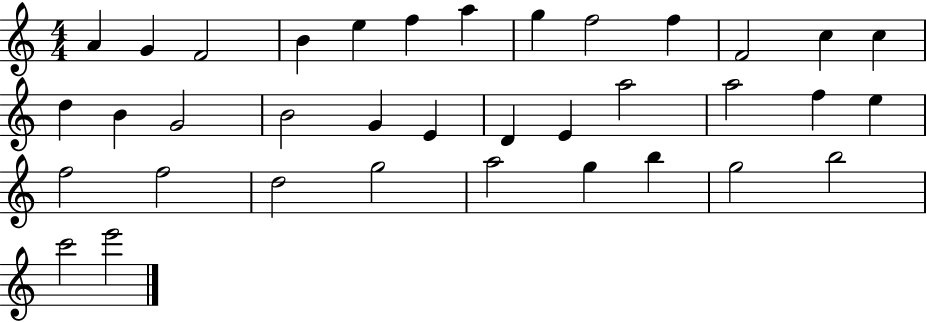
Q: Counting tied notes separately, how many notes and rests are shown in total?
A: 36